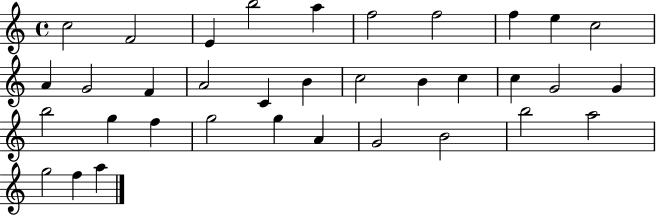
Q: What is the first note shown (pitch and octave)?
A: C5